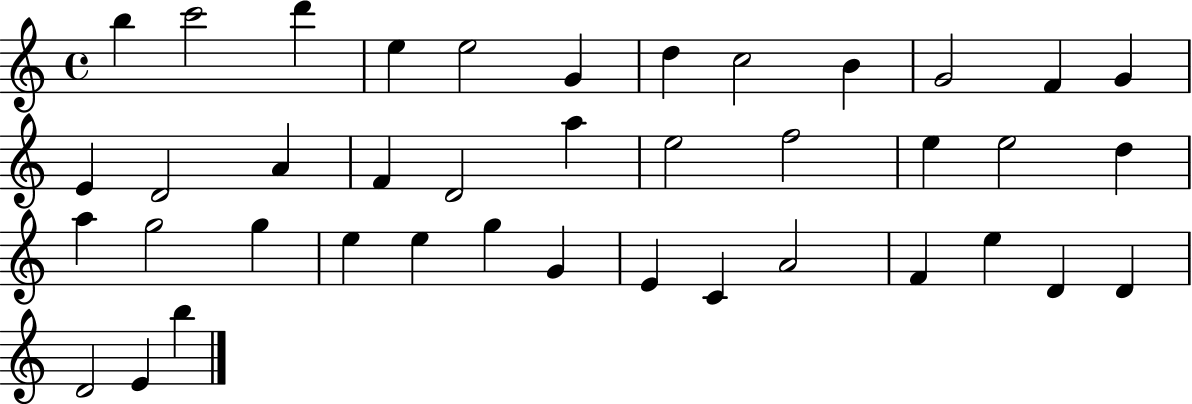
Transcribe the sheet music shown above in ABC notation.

X:1
T:
M:C
L:1/8
K:C
b2 c'4 d'2 | e2 e4 G2 | d2 c4 B2 | G4 F2 G2 |
E2 D4 A2 | F2 D4 a2 | e4 f4 | e2 e4 d2 |
a2 g4 g2 | e2 e2 g2 G2 | E2 C2 A4 | F2 e2 D2 D2 |
D4 E2 b2 |]